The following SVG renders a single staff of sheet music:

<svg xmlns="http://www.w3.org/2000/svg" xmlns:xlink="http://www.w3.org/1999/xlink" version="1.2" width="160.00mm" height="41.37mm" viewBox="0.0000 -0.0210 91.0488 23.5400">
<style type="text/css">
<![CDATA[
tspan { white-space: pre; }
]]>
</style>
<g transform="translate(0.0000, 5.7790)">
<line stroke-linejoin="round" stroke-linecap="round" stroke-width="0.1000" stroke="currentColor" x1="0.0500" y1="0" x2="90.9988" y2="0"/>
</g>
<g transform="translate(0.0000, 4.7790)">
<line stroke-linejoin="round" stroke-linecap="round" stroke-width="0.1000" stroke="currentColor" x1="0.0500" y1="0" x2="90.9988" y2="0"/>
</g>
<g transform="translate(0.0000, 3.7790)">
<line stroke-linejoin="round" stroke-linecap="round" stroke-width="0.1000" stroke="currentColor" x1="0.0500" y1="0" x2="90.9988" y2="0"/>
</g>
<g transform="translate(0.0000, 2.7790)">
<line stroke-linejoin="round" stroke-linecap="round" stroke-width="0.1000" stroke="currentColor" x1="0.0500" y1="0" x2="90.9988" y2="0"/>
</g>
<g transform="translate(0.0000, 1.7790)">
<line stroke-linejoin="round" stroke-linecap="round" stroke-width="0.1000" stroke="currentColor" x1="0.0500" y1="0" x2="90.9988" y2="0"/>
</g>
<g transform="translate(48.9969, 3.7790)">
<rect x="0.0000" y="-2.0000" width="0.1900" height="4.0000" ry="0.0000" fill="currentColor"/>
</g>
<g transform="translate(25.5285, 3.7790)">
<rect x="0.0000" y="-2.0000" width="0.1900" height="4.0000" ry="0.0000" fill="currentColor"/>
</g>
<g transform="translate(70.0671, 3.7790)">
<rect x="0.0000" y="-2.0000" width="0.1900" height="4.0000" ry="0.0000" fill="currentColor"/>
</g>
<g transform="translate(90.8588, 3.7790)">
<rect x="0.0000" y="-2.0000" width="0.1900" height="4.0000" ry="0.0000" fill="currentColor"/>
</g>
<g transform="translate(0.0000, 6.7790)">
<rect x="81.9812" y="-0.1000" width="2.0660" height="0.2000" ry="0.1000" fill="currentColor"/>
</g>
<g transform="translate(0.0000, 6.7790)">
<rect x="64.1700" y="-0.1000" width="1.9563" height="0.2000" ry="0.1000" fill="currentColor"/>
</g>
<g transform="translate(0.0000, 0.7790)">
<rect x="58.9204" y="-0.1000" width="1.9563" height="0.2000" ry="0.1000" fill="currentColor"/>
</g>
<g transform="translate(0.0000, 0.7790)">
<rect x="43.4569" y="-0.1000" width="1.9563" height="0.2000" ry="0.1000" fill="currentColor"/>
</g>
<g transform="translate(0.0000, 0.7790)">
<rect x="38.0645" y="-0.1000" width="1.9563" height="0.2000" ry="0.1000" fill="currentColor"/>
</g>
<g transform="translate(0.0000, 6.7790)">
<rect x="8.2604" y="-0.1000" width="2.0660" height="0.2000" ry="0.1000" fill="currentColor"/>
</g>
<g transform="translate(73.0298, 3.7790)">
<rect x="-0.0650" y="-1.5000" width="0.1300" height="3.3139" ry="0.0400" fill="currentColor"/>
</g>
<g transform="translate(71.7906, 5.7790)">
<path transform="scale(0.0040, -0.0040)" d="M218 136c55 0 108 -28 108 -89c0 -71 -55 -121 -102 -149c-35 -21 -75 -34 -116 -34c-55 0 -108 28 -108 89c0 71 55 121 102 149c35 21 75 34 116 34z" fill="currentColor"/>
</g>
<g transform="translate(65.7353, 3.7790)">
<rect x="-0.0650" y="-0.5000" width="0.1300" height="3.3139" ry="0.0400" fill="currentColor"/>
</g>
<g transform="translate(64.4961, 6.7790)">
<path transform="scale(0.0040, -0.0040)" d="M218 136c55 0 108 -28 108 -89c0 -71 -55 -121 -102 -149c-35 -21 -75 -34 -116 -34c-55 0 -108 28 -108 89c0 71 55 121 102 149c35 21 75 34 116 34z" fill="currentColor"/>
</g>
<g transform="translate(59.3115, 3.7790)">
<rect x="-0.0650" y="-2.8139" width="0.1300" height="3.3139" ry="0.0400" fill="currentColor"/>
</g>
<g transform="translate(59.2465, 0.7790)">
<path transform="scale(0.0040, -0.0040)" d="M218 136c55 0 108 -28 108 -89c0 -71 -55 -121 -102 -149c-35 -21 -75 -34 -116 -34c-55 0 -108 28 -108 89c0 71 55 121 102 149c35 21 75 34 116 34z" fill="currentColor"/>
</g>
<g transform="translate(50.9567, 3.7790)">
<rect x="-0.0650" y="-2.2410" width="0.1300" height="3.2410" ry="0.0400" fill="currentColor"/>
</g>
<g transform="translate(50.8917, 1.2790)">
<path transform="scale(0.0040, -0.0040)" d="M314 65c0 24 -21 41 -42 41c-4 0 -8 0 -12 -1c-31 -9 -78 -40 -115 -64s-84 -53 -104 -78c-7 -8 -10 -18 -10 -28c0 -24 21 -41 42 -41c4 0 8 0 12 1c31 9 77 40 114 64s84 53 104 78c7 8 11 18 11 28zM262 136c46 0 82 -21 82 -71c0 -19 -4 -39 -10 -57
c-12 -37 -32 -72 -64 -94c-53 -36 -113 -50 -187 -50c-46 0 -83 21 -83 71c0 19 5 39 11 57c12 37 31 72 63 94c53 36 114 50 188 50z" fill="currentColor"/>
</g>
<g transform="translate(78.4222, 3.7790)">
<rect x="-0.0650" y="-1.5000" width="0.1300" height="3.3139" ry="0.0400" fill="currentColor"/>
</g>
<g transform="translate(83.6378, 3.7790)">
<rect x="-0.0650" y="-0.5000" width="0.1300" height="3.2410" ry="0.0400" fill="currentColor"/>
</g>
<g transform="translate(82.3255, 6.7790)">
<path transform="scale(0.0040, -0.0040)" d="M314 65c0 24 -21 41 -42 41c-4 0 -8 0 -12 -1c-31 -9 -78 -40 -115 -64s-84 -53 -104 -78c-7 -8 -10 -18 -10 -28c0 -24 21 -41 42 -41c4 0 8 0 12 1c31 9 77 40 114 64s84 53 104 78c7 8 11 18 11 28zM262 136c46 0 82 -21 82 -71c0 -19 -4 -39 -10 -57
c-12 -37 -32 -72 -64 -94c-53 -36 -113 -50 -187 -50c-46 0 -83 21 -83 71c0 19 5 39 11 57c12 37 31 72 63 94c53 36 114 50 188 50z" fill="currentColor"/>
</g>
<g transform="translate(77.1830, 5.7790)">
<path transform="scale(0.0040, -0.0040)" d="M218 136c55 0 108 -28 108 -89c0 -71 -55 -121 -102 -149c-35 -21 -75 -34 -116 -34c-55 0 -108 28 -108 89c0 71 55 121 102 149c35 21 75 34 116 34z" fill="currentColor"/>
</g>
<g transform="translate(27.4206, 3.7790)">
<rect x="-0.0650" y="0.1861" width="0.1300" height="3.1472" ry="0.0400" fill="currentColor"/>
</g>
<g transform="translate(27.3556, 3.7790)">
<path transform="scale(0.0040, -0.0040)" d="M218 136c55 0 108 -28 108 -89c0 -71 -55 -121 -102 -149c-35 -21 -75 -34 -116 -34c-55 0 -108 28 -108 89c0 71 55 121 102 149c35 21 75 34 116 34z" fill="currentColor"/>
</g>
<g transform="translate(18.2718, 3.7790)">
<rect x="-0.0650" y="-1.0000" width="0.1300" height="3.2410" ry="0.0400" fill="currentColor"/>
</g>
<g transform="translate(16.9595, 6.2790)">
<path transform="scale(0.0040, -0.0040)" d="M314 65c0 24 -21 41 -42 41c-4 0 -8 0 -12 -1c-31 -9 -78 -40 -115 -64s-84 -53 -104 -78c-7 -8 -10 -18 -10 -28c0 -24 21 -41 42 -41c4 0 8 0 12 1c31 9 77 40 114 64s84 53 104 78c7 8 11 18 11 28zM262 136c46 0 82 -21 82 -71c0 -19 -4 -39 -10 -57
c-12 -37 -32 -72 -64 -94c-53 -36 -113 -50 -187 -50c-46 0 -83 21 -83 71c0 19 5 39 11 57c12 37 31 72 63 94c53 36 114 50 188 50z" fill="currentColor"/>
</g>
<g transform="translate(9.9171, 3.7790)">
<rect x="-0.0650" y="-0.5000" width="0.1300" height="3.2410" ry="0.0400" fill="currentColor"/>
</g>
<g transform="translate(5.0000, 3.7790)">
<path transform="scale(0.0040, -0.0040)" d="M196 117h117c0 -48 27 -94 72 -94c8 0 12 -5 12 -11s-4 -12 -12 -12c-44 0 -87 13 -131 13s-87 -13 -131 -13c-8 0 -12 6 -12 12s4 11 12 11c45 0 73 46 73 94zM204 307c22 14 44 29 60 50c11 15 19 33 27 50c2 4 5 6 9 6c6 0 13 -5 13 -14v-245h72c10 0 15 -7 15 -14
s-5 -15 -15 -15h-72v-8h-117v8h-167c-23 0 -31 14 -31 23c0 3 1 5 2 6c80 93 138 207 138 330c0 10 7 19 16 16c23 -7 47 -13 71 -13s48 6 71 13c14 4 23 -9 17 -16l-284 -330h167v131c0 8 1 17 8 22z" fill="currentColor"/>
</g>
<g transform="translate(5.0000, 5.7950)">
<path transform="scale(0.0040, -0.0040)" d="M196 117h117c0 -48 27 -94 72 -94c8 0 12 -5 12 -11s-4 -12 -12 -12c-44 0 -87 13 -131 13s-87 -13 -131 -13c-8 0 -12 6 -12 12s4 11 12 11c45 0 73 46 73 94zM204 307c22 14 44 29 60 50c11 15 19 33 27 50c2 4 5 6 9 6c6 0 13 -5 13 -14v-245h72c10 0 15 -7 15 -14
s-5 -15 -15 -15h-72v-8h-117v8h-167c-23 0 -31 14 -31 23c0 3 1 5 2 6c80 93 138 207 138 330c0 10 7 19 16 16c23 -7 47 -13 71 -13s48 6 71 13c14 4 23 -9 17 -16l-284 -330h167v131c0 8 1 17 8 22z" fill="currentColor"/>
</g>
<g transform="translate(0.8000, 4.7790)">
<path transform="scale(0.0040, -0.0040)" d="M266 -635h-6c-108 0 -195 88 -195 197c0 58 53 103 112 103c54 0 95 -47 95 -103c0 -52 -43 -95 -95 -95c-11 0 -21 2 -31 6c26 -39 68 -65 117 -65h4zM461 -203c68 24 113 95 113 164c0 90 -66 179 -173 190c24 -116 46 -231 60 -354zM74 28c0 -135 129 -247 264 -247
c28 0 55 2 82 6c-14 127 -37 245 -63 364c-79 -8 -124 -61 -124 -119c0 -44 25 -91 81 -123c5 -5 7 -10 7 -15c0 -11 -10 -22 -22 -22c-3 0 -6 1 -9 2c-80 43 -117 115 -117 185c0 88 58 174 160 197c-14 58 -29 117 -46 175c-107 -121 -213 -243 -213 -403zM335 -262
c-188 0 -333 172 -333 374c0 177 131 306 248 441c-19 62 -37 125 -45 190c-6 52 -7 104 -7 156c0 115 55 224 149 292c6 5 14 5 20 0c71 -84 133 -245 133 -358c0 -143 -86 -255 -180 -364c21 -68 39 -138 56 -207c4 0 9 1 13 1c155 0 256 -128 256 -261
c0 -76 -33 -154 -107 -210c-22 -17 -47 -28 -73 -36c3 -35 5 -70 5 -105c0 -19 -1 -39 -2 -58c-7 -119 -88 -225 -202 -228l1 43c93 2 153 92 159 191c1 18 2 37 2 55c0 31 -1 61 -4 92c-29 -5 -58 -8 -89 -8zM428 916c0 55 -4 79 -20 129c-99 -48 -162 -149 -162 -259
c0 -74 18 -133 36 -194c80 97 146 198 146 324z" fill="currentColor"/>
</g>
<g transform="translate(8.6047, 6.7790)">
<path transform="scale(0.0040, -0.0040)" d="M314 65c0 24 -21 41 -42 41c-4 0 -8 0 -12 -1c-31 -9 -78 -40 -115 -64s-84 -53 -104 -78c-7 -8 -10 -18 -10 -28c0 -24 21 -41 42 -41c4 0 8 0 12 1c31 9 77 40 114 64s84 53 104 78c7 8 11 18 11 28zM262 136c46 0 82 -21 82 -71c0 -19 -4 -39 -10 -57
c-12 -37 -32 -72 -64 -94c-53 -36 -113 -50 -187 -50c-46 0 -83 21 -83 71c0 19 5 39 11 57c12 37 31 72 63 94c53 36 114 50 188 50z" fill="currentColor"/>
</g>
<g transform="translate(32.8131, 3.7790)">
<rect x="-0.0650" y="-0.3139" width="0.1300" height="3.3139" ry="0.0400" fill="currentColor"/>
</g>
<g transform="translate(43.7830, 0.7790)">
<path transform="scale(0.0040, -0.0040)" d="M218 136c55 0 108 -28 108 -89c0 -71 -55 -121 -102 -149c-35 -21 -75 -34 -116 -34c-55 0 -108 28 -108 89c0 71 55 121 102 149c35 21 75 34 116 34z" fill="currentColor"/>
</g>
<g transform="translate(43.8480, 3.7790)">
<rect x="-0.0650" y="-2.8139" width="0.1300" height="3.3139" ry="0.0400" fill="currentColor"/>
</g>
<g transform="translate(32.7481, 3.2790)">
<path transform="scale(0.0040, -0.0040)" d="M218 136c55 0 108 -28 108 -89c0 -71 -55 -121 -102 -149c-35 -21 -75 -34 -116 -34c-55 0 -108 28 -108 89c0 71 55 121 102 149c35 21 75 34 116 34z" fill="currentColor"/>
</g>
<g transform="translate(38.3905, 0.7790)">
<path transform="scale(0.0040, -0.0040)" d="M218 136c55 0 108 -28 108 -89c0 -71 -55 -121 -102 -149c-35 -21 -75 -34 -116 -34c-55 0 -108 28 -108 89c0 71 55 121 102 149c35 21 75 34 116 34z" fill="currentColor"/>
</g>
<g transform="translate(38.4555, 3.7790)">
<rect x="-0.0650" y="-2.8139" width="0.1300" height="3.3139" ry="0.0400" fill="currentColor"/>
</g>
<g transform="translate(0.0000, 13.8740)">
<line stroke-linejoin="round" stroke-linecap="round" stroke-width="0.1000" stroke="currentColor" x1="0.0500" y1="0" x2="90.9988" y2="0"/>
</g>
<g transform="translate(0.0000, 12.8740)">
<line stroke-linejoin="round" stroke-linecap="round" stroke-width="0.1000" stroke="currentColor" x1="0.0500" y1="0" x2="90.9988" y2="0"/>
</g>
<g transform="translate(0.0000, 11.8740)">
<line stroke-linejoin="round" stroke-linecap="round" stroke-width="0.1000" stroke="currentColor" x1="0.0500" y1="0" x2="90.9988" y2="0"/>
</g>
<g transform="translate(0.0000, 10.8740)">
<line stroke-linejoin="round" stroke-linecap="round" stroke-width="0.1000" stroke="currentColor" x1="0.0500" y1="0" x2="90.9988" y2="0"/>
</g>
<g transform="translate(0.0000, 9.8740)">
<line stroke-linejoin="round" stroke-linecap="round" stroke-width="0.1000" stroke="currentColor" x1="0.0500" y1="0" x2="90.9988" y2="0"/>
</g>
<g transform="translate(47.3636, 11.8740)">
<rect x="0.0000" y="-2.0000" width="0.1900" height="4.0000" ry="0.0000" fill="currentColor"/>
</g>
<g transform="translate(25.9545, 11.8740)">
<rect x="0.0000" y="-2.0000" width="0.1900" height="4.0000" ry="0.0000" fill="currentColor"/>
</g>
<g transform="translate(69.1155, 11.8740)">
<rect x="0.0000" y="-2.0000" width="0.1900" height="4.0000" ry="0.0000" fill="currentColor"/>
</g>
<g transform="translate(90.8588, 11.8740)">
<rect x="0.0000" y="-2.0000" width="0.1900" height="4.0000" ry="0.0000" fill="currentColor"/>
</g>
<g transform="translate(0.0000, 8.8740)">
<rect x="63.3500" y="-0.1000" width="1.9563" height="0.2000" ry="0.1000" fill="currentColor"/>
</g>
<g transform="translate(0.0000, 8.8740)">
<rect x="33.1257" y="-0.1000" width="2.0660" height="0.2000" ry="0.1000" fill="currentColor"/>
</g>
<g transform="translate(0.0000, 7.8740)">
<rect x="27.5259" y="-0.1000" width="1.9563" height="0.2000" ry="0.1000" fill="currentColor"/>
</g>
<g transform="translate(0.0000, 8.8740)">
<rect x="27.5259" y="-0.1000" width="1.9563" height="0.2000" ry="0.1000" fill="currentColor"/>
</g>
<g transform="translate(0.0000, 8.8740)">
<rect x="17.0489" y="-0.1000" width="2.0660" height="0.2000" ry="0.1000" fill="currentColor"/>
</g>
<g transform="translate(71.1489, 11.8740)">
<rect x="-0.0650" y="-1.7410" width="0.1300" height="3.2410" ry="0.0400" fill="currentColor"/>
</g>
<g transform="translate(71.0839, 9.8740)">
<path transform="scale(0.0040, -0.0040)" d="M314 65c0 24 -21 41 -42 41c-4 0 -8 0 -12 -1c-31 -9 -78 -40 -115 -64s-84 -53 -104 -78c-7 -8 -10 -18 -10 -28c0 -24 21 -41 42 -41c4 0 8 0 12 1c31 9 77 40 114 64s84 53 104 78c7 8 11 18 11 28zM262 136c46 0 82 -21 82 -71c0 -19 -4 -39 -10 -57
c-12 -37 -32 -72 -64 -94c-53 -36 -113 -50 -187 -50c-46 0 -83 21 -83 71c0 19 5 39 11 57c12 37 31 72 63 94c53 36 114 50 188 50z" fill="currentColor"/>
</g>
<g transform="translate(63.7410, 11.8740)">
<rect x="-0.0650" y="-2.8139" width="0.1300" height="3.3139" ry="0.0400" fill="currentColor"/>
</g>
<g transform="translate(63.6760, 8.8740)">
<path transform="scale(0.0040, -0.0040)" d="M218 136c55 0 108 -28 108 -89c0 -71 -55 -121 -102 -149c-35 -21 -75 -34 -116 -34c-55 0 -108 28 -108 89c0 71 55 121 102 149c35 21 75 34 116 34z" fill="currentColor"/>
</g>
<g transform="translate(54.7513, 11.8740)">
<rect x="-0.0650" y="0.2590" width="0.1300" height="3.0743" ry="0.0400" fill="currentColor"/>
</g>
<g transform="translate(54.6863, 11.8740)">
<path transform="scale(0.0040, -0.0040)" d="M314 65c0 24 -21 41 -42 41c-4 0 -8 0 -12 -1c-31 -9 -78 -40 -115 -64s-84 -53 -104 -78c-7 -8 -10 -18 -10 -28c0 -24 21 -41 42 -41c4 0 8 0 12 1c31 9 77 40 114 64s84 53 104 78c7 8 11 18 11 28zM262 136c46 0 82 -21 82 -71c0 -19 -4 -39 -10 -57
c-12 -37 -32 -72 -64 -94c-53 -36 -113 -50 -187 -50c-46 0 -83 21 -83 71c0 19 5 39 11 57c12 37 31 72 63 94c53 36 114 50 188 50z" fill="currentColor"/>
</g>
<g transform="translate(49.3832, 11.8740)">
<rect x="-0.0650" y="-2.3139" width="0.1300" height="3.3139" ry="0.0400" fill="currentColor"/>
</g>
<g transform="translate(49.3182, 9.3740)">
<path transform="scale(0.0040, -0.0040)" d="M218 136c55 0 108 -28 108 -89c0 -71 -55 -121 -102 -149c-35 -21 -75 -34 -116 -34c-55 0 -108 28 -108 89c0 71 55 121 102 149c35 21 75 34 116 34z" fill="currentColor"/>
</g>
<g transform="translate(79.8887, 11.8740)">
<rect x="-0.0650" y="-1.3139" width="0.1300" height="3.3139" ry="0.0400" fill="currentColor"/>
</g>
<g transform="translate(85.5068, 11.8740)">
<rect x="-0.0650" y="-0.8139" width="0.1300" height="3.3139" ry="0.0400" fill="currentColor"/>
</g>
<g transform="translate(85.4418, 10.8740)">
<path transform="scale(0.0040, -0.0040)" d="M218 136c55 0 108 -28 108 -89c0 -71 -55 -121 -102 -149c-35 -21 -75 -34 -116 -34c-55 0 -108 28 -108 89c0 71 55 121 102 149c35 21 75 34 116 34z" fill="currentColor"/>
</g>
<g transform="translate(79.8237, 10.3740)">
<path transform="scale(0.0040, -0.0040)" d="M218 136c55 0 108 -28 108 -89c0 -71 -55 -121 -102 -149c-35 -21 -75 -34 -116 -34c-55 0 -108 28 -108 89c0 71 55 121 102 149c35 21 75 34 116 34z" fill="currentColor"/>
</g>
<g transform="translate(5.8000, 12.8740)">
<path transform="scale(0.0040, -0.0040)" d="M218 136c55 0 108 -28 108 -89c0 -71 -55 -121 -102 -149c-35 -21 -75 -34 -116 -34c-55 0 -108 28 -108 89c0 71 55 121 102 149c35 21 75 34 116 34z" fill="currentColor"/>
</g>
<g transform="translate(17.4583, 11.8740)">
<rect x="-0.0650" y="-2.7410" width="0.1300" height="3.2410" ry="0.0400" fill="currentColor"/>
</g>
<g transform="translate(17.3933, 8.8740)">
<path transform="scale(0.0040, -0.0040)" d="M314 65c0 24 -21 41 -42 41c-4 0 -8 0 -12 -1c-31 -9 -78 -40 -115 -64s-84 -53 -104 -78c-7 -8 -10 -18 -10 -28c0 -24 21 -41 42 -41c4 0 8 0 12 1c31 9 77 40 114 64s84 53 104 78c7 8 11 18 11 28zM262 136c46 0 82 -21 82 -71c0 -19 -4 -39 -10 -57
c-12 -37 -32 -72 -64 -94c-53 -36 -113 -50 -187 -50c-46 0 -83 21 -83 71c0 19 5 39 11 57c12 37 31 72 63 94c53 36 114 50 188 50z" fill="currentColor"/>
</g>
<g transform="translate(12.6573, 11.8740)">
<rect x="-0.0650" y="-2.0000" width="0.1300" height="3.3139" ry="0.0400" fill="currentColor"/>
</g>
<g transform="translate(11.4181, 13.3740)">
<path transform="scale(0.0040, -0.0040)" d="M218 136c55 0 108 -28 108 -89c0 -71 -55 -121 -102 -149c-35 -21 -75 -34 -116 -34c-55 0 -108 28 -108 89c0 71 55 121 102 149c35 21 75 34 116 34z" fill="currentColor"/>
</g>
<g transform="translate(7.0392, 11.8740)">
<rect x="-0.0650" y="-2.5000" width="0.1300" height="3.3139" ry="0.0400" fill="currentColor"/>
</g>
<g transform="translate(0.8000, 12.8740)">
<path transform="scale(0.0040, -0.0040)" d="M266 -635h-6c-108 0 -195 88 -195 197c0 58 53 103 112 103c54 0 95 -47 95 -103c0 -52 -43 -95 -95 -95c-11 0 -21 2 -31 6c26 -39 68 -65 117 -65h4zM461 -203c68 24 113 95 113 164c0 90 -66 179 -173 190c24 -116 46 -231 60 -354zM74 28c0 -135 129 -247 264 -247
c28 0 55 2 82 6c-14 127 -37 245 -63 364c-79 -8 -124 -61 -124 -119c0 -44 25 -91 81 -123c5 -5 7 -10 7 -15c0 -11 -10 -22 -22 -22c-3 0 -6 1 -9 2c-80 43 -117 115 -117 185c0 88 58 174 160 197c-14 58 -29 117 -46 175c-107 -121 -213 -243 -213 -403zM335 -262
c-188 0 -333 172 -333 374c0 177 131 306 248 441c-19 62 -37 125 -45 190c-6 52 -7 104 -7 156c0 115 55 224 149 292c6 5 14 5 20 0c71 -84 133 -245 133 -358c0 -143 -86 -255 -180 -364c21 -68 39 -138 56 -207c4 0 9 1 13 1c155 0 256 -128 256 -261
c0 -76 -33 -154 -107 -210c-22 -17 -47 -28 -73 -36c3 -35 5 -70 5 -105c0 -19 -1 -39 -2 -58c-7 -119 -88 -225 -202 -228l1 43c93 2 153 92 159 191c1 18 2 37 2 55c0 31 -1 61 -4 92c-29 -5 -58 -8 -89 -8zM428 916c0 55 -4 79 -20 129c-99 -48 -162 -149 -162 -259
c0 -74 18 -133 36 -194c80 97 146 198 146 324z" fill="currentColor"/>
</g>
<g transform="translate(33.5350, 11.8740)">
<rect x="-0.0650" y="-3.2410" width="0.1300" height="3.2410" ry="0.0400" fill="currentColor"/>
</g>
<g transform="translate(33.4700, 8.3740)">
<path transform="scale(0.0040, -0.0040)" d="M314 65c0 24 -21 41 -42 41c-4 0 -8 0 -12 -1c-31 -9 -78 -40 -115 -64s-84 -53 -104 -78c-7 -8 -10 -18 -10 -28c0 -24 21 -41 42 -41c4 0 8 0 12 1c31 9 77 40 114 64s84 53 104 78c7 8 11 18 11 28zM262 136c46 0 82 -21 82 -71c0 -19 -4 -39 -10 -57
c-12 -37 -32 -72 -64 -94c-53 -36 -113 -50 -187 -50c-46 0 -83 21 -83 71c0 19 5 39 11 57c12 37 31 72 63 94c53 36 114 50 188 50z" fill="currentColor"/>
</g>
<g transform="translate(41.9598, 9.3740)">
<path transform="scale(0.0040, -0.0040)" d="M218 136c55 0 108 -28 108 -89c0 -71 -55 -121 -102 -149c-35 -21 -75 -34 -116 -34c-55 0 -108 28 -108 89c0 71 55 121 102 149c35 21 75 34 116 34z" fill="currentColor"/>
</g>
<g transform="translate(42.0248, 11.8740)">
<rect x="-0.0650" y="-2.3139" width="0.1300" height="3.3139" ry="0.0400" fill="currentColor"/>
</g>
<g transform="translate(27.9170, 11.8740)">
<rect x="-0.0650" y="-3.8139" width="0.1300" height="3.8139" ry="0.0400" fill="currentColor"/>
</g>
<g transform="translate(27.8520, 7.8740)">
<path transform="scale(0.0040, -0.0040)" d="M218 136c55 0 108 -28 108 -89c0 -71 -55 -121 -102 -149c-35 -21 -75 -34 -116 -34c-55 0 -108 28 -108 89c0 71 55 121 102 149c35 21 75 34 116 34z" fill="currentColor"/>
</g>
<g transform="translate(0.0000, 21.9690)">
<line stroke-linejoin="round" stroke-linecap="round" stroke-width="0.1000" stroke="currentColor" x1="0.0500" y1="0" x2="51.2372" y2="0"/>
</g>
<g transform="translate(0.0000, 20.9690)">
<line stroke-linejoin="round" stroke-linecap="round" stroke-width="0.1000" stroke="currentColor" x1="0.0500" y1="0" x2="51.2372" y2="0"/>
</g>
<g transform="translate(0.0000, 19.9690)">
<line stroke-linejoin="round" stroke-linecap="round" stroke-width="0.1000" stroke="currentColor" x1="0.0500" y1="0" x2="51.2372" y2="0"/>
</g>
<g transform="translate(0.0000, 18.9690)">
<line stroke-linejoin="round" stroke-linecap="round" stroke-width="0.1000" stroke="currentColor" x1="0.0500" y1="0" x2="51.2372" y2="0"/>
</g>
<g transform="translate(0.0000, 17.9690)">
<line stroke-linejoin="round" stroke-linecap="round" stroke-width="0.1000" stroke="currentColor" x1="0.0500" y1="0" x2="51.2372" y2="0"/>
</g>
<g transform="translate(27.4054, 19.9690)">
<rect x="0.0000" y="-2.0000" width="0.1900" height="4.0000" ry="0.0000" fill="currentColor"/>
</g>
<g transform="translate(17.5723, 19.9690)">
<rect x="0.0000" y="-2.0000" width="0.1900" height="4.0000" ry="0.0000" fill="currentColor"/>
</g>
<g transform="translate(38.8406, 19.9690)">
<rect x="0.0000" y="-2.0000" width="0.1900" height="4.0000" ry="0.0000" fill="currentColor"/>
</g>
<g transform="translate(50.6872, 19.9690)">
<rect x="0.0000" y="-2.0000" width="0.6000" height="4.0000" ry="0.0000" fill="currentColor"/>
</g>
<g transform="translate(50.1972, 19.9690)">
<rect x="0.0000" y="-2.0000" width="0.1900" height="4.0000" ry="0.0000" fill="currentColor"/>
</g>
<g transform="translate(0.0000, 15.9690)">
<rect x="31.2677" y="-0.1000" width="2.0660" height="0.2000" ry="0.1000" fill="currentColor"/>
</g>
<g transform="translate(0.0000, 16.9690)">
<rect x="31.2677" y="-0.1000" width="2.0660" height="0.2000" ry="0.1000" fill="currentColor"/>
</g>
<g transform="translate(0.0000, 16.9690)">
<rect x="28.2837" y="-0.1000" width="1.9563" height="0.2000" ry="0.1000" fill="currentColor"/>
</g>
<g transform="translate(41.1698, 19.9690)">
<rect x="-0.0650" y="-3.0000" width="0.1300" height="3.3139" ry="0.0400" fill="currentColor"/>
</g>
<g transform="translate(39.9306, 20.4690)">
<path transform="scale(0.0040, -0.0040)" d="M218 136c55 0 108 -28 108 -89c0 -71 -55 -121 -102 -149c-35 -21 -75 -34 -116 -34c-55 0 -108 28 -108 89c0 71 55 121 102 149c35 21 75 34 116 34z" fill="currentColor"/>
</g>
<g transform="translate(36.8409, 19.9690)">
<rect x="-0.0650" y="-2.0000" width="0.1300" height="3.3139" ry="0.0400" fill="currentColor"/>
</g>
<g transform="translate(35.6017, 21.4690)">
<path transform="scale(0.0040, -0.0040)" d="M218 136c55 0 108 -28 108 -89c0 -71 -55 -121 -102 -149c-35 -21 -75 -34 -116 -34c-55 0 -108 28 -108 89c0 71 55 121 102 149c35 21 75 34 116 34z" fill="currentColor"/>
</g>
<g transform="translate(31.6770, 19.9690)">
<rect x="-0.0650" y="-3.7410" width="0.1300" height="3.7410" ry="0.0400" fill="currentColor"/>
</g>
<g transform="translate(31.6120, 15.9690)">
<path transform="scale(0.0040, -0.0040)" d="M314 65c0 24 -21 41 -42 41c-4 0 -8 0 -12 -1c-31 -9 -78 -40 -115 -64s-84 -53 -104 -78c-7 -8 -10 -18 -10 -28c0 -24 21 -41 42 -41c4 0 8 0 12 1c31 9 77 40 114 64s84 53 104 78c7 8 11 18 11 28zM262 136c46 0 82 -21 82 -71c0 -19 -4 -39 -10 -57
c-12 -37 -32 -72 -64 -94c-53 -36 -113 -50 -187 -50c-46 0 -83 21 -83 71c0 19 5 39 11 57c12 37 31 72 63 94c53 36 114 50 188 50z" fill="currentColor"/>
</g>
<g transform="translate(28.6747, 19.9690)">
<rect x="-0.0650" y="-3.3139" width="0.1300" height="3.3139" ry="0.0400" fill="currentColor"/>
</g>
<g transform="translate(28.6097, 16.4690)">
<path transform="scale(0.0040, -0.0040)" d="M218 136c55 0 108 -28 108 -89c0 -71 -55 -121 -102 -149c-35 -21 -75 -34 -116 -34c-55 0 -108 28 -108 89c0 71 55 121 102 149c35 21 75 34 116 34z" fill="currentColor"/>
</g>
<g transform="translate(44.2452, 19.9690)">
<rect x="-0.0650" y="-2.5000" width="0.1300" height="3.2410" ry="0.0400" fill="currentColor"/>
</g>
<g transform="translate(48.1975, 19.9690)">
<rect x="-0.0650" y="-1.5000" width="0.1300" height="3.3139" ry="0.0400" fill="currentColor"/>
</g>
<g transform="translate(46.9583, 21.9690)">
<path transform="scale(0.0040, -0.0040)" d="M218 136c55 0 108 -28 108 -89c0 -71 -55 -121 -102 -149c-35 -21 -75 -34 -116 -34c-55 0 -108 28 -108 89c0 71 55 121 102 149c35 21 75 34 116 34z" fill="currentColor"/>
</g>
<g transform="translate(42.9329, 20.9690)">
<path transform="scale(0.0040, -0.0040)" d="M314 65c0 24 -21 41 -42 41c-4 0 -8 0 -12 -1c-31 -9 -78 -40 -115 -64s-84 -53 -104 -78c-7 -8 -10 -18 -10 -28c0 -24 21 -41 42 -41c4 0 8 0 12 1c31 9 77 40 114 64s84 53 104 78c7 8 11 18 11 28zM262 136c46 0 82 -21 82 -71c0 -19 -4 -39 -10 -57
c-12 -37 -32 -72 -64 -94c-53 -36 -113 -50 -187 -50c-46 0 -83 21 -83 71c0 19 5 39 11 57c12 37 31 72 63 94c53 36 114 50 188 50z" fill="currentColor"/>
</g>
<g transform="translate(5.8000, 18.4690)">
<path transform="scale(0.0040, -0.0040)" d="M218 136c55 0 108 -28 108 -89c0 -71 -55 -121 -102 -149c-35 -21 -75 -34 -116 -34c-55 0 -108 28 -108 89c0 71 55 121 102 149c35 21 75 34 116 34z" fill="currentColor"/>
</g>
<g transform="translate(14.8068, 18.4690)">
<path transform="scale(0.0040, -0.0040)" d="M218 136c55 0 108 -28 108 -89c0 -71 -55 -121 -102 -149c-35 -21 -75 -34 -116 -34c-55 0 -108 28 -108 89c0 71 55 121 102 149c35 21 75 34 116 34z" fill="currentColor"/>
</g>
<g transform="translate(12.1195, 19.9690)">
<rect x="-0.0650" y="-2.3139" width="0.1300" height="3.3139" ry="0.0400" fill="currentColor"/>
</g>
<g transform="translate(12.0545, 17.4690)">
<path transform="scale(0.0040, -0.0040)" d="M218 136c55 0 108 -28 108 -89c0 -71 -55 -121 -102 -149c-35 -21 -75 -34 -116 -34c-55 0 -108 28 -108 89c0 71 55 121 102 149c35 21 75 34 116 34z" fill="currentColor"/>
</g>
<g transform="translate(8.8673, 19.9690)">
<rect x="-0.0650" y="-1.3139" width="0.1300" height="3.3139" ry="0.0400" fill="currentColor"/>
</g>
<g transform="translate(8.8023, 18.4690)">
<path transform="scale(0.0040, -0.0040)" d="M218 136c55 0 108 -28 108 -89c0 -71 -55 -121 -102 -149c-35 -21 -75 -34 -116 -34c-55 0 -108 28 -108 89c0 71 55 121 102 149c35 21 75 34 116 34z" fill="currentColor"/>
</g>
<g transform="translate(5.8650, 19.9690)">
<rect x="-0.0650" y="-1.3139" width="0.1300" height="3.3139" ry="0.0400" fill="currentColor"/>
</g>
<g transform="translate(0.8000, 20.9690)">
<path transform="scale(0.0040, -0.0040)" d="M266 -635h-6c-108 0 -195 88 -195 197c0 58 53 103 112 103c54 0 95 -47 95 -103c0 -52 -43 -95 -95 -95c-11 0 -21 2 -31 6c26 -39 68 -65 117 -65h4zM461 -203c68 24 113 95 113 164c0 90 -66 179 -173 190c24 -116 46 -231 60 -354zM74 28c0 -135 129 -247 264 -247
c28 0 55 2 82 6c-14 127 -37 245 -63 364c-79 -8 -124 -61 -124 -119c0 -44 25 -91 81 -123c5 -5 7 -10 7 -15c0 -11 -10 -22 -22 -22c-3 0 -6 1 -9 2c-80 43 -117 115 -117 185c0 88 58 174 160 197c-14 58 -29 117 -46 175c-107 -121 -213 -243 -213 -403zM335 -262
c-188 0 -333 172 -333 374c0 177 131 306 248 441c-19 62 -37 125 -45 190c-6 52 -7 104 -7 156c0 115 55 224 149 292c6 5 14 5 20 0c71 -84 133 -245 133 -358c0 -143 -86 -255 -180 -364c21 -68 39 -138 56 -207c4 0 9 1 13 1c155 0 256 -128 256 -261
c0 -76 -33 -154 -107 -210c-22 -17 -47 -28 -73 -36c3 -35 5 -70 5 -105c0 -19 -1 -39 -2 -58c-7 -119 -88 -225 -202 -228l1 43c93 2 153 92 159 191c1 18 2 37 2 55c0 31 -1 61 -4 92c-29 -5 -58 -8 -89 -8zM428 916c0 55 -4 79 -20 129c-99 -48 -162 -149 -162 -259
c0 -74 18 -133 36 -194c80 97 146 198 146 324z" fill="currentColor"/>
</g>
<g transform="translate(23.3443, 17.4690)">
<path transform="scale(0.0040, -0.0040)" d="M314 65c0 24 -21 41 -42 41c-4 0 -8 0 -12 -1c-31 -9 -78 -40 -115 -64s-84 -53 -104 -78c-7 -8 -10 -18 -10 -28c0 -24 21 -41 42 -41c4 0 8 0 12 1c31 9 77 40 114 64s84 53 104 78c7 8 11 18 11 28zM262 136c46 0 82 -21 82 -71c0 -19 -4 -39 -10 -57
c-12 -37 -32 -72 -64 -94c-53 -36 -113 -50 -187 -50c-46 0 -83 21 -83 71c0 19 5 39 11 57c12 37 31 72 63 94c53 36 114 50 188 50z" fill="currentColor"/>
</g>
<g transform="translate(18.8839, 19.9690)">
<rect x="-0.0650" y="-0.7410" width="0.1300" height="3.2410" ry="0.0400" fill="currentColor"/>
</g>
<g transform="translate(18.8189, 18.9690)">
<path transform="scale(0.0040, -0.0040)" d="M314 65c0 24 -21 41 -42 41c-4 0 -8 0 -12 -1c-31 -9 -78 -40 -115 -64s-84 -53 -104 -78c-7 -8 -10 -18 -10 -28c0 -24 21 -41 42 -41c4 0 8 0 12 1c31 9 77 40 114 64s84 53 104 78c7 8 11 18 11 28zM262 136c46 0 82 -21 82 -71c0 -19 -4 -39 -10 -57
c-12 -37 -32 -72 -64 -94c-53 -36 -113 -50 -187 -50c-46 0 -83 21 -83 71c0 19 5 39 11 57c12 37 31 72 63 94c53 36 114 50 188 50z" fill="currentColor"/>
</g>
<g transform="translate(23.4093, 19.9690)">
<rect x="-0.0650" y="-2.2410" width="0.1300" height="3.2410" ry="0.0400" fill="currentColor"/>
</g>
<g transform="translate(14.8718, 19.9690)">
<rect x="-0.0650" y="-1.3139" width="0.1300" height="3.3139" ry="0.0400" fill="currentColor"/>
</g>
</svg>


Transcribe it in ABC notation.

X:1
T:
M:4/4
L:1/8
K:C
C4 D4 | B2 c2 a2 a2 | g4 a2 C2 | E2 E2 C4 |
G2 F2 a4 | c'2 b4 g2 | g2 B4 a2 | f4 e2 d2 |
e2 e2 g2 e2 | d4 g4 | b2 c'4 F2 | A2 G4 E2 |]